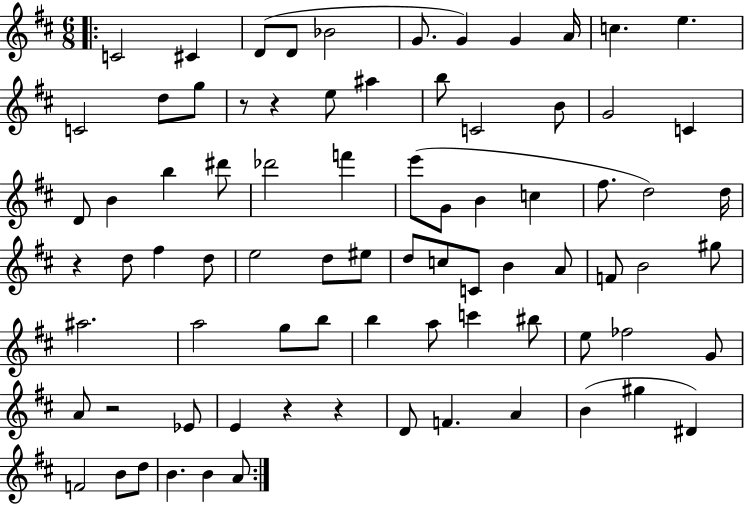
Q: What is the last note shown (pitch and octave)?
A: A4